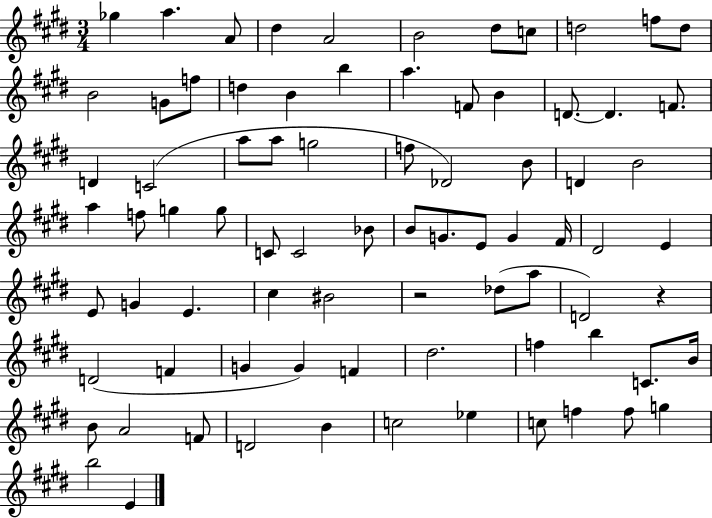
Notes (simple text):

Gb5/q A5/q. A4/e D#5/q A4/h B4/h D#5/e C5/e D5/h F5/e D5/e B4/h G4/e F5/e D5/q B4/q B5/q A5/q. F4/e B4/q D4/e. D4/q. F4/e. D4/q C4/h A5/e A5/e G5/h F5/e Db4/h B4/e D4/q B4/h A5/q F5/e G5/q G5/e C4/e C4/h Bb4/e B4/e G4/e. E4/e G4/q F#4/s D#4/h E4/q E4/e G4/q E4/q. C#5/q B#4/h R/h Db5/e A5/e D4/h R/q D4/h F4/q G4/q G4/q F4/q D#5/h. F5/q B5/q C4/e. B4/s B4/e A4/h F4/e D4/h B4/q C5/h Eb5/q C5/e F5/q F5/e G5/q B5/h E4/q